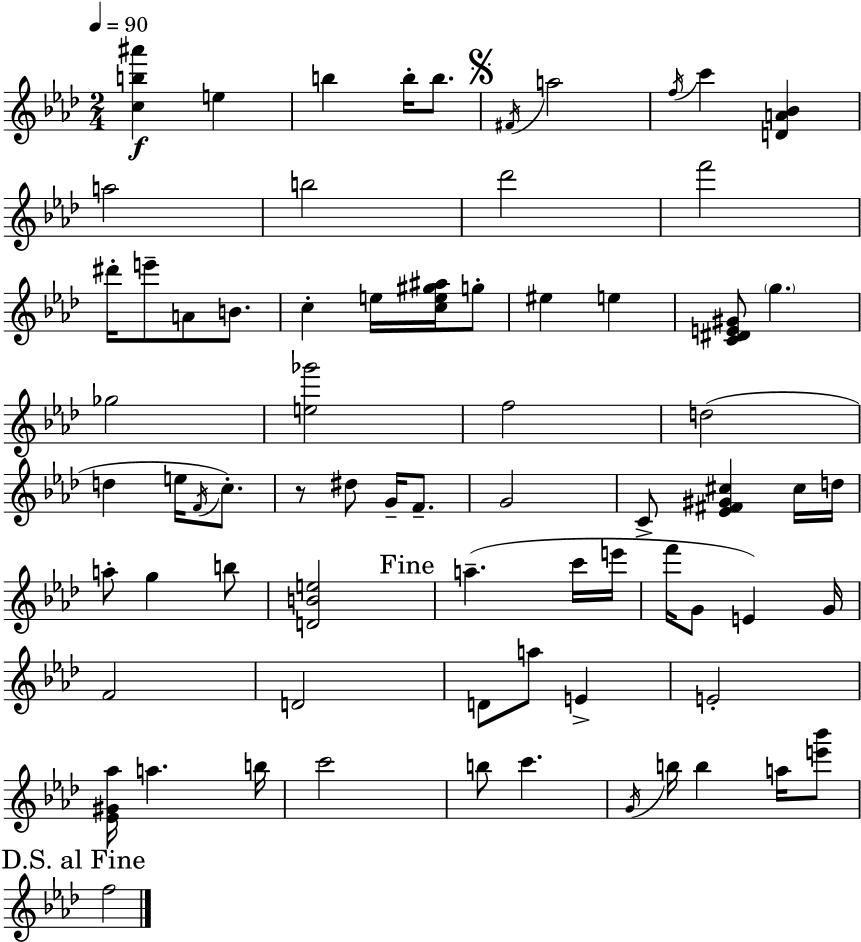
[C5,B5,A#6]/q E5/q B5/q B5/s B5/e. {F#4/s} A5/h {F5/s} C6/q [D4,A4,Bb4]/q A5/h B5/h Db6/h F6/h D#6/s E6/e A4/e B4/e. C5/q E5/s [C5,E5,G#5,A#5]/s G5/e E#5/q E5/q [C4,D#4,E4,G#4]/e G5/q. Gb5/h [E5,Gb6]/h F5/h D5/h D5/q E5/s {F4/s} C5/e. R/e D#5/e G4/s F4/e. G4/h C4/e [Eb4,F#4,G#4,C#5]/q C#5/s D5/s A5/e G5/q B5/e [D4,B4,E5]/h A5/q. C6/s E6/s F6/s G4/e E4/q G4/s F4/h D4/h D4/e A5/e E4/q E4/h [Eb4,G#4,Ab5]/s A5/q. B5/s C6/h B5/e C6/q. {G4/s} B5/s B5/q A5/s [E6,Bb6]/e F5/h